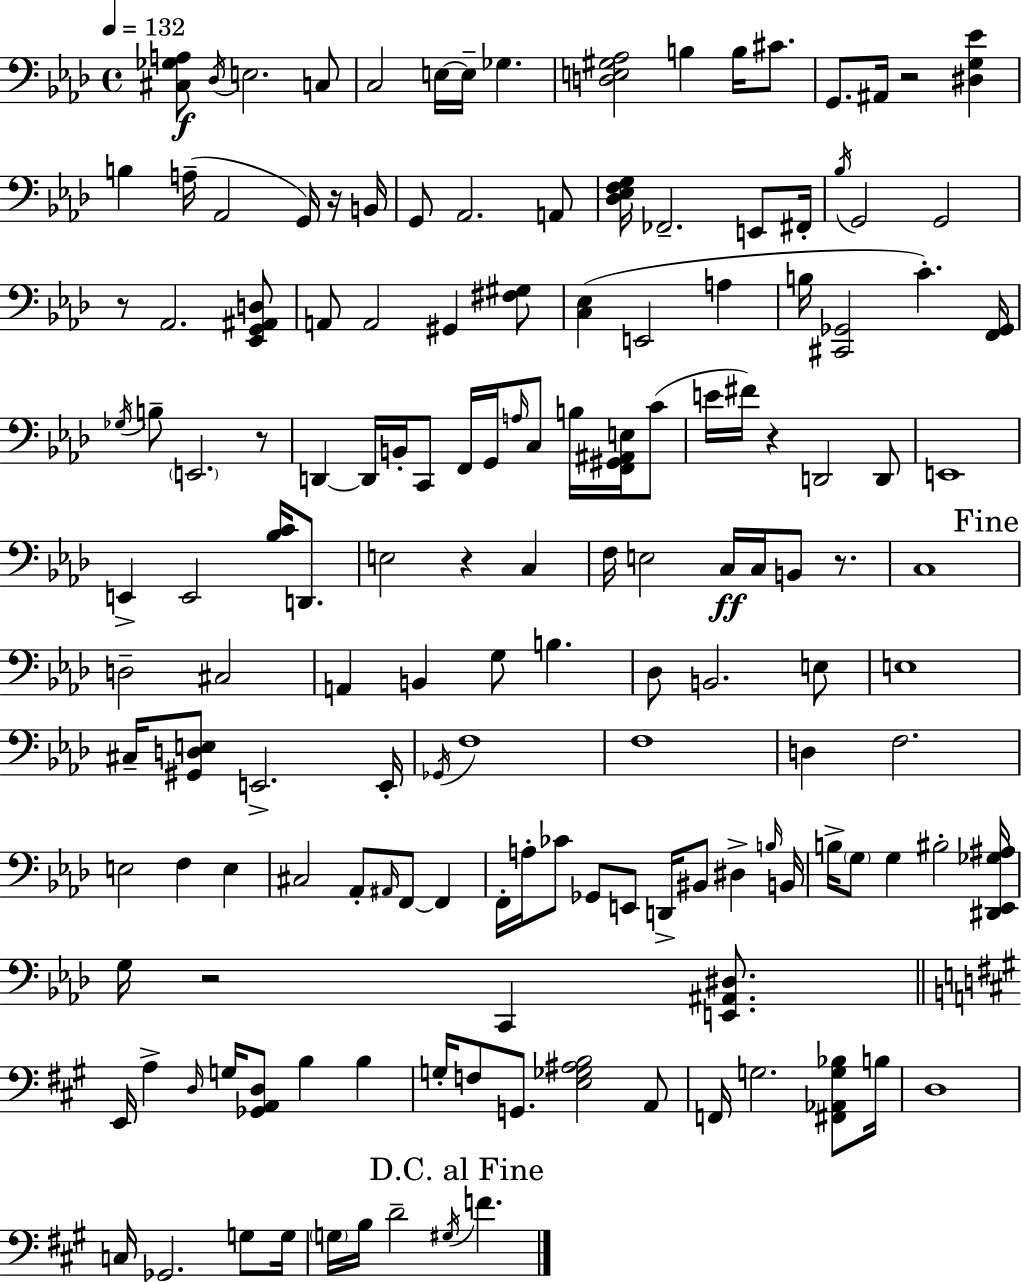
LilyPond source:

{
  \clef bass
  \time 4/4
  \defaultTimeSignature
  \key aes \major
  \tempo 4 = 132
  <cis ges a>8\f \acciaccatura { des16 } e2. c8 | c2 e16~ e16-- ges4. | <d e gis aes>2 b4 b16 cis'8. | g,8. ais,16 r2 <dis g ees'>4 | \break b4 a16--( aes,2 g,16) r16 b,16 | g,8 aes,2. a,8 | <des ees f g>16 fes,2.-- e,8 fis,16-. | \acciaccatura { bes16 } g,2 g,2 | \break r8 aes,2. <ees, g, ais, d>8 | a,8 a,2 gis,4 <fis gis>8 | <c ees>4( e,2 a4 | b16 <cis, ges,>2 c'4.-.) <f, ges,>16 | \break \acciaccatura { ges16 } b8-- \parenthesize e,2. r8 | d,4~ d,16 b,16-. c,8 f,16 g,16 \grace { a16 } c8 b16 <f, gis, ais, e>16 c'8( | e'16 fis'16) r4 d,2 d,8 | e,1 | \break e,4-> e,2 <bes c'>16 d,8. | e2 r4 c4 | f16 e2 c16\ff c16 b,8 r8. | c1 | \break \once \override Score.RehearsalMark.break-visibility = #begin-of-line-invisible \once \override Score.RehearsalMark.self-alignment-X = #RIGHT \mark "Fine" d2-- cis2 | a,4 b,4 g8 b4. | des8 b,2. e8 | e1 | \break cis16-- <gis, d e>8 e,2.-> e,16-. | \acciaccatura { ges,16 } f1 | f1 | d4 f2. | \break e2 f4 e4 | cis2 aes,8-. \grace { ais,16 } f,8~ f,4 | f,16-. a16-. ces'8 ges,8 e,8 d,16-> bis,8 dis4-> \grace { b16 } b,16 | b16-> \parenthesize g8 g4 bis2-. <dis, ees, ges ais>16 | \break g16 r2 c,4 <e, ais, dis>8. | \bar "||" \break \key a \major e,16 a4-> \grace { d16 } g16 <ges, a, d>8 b4 b4 | g16-. f8 g,8. <e ges ais b>2 a,8 | f,16 g2. <fis, aes, g bes>8 b16 | d1 | \break c16 ges,2. g8 g16 | \parenthesize g16 b16 d'2-- \acciaccatura { gis16 } f'4. | \once \override Score.RehearsalMark.break-visibility = #begin-of-line-invisible \once \override Score.RehearsalMark.self-alignment-X = #RIGHT \mark "D.C. al Fine" \bar "|."
}